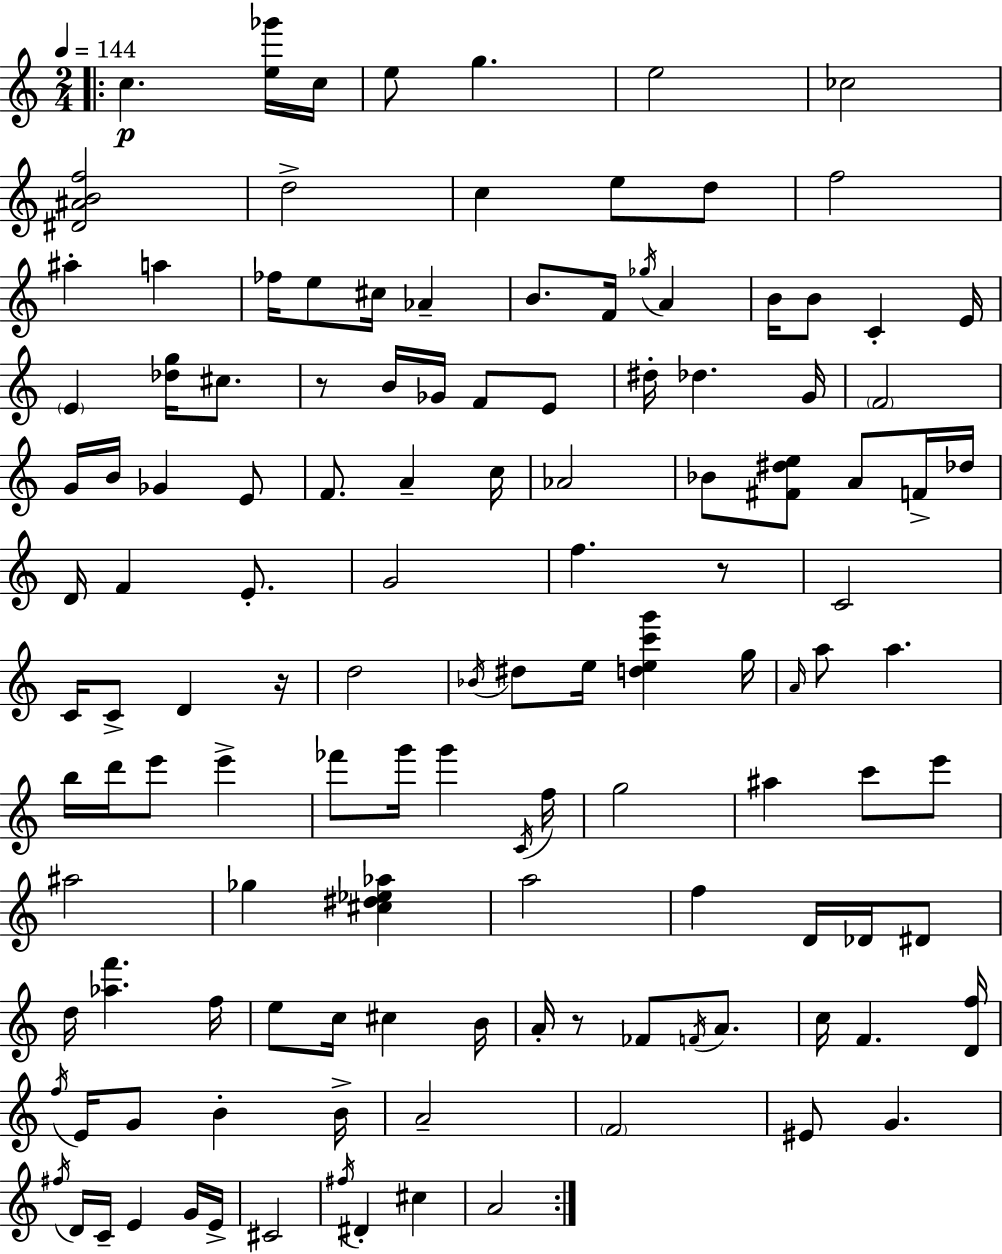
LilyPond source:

{
  \clef treble
  \numericTimeSignature
  \time 2/4
  \key c \major
  \tempo 4 = 144
  \repeat volta 2 { \bar ".|:" c''4.\p <e'' ges'''>16 c''16 | e''8 g''4. | e''2 | ces''2 | \break <dis' ais' b' f''>2 | d''2-> | c''4 e''8 d''8 | f''2 | \break ais''4-. a''4 | fes''16 e''8 cis''16 aes'4-- | b'8. f'16 \acciaccatura { ges''16 } a'4 | b'16 b'8 c'4-. e'16 | \break \parenthesize e'4 <des'' g''>16 cis''8. | r8 b'16 ges'16 f'8 e'8 | dis''16-. des''4. g'16 | \parenthesize f'2 | \break g'16 b'16 ges'4 e'8 | f'8. a'4-- c''16 | aes'2 | bes'8 <fis' dis'' e''>8 a'8 f'16-> des''16 | \break d'16 f'4 e'8.-. | g'2 | f''4. r8 | c'2 | \break c'16 c'8-> d'4 r16 | d''2 | \acciaccatura { bes'16 } dis''8 e''16 <d'' e'' c''' g'''>4 g''16 | \grace { a'16 } a''8 a''4. | \break b''16 d'''16 e'''8 e'''4-> | fes'''8 g'''16 g'''4 \acciaccatura { c'16 } f''16 | g''2 | ais''4 c'''8 e'''8 | \break ais''2 | ges''4 <cis'' dis'' ees'' aes''>4 | a''2 | f''4 d'16 des'16 dis'8 | \break d''16 <aes'' f'''>4. f''16 | e''8 c''16 cis''4 b'16 | a'16-. r8 fes'8 \acciaccatura { f'16 } a'8. | c''16 f'4. <d' f''>16 | \break \acciaccatura { f''16 } e'16 g'8 b'4-. b'16-> | a'2-- | \parenthesize f'2 | eis'8 g'4. | \break \acciaccatura { fis''16 } d'16 c'16-- e'4 g'16 e'16-> | cis'2 | \acciaccatura { fis''16 } dis'4-. cis''4 | a'2 | \break }
}